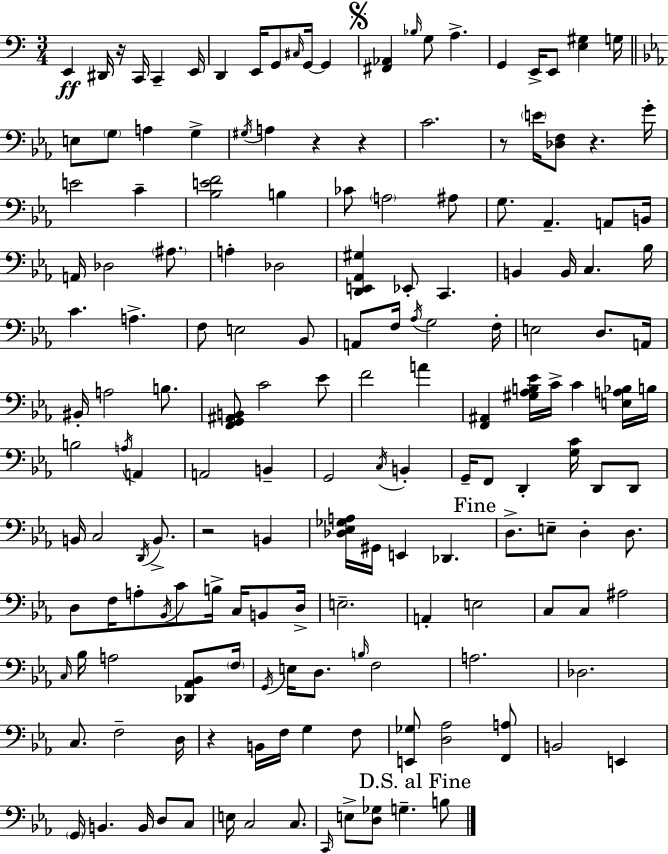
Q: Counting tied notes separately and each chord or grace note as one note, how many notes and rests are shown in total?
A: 166